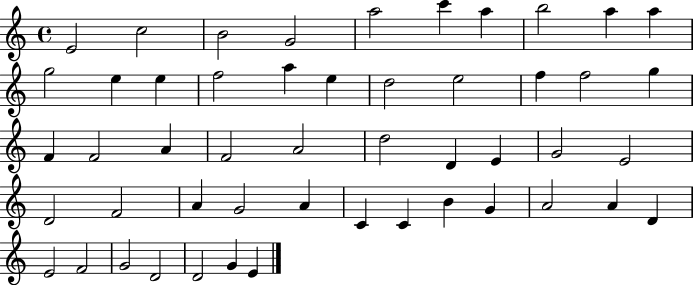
X:1
T:
M:C
L:1/8
K:C
E4 c4 | B4 G4 | a4 c'2 a2 | b4 a2 a2 |
g4 e2 e2 | f4 a2 e2 | d4 e4 | f2 f4 g2 |
F2 F4 A2 | F4 A4 | d4 D2 E2 | G4 E4 |
D4 F4 | A2 G4 A2 | C2 C2 B2 G2 | A4 A2 D2 |
E4 F4 | G4 D4 | D4 G2 E2 |]